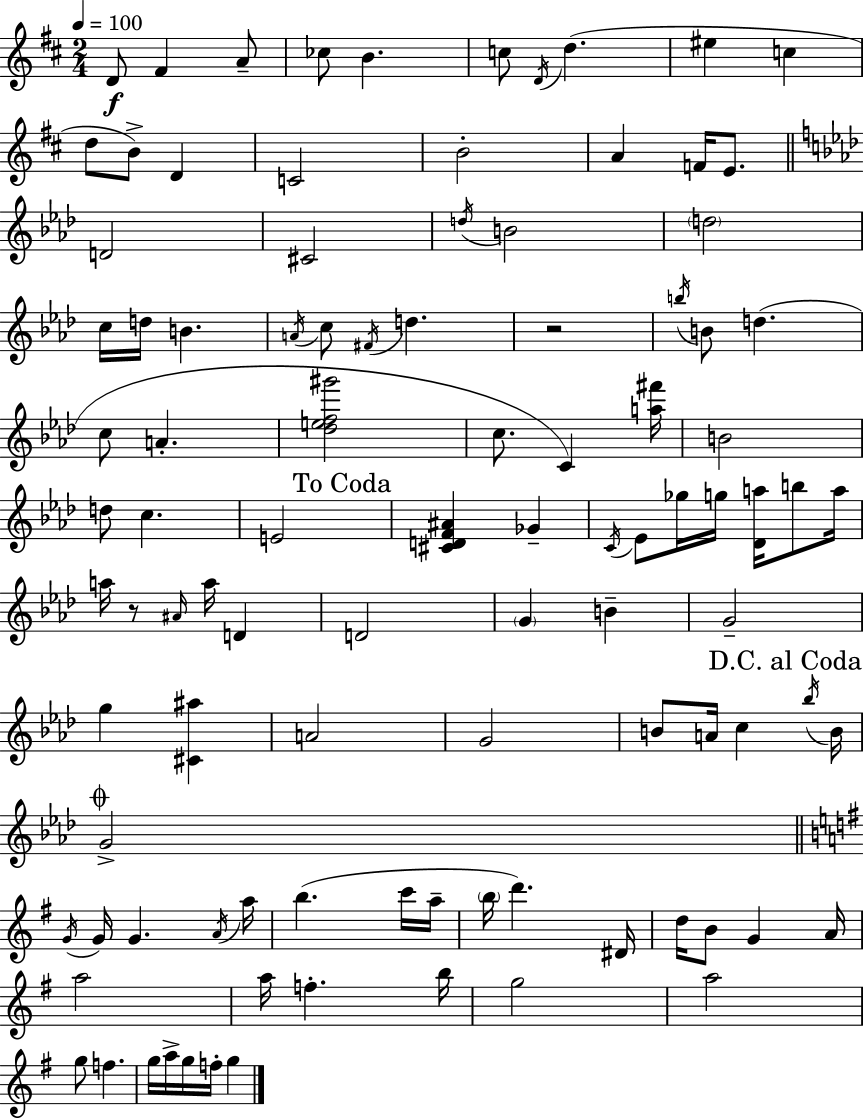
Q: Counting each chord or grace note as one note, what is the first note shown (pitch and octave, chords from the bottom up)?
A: D4